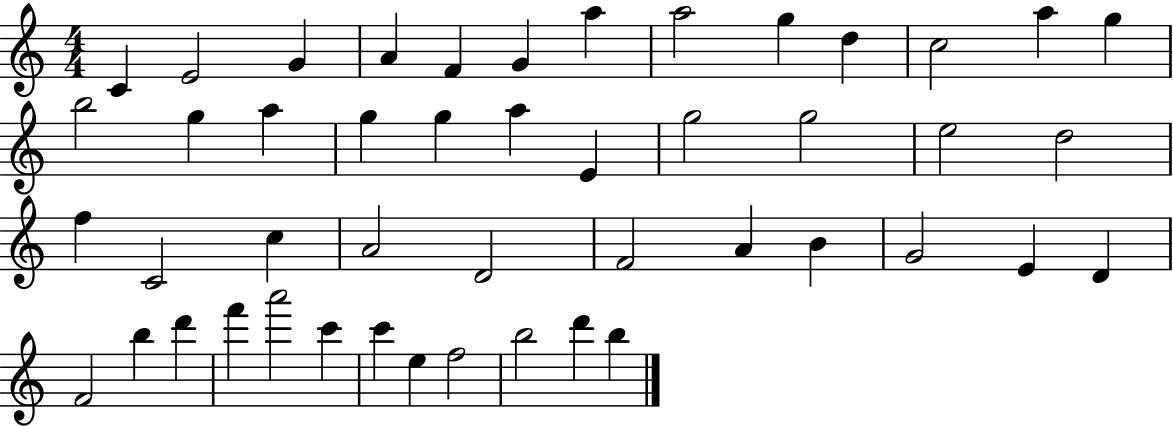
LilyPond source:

{
  \clef treble
  \numericTimeSignature
  \time 4/4
  \key c \major
  c'4 e'2 g'4 | a'4 f'4 g'4 a''4 | a''2 g''4 d''4 | c''2 a''4 g''4 | \break b''2 g''4 a''4 | g''4 g''4 a''4 e'4 | g''2 g''2 | e''2 d''2 | \break f''4 c'2 c''4 | a'2 d'2 | f'2 a'4 b'4 | g'2 e'4 d'4 | \break f'2 b''4 d'''4 | f'''4 a'''2 c'''4 | c'''4 e''4 f''2 | b''2 d'''4 b''4 | \break \bar "|."
}